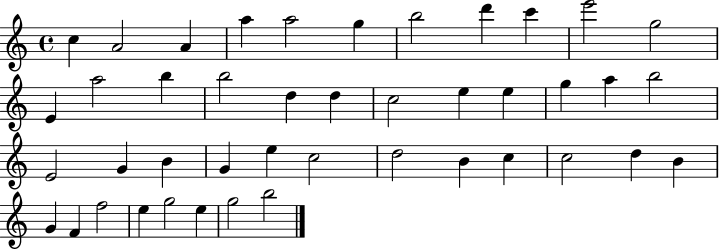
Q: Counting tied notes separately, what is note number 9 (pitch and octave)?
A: C6